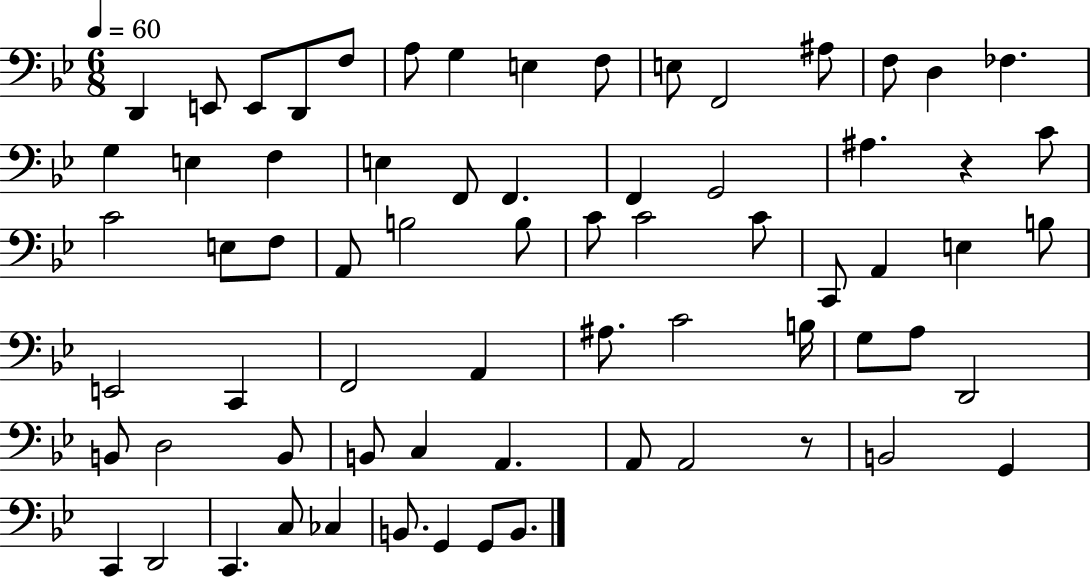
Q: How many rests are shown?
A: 2